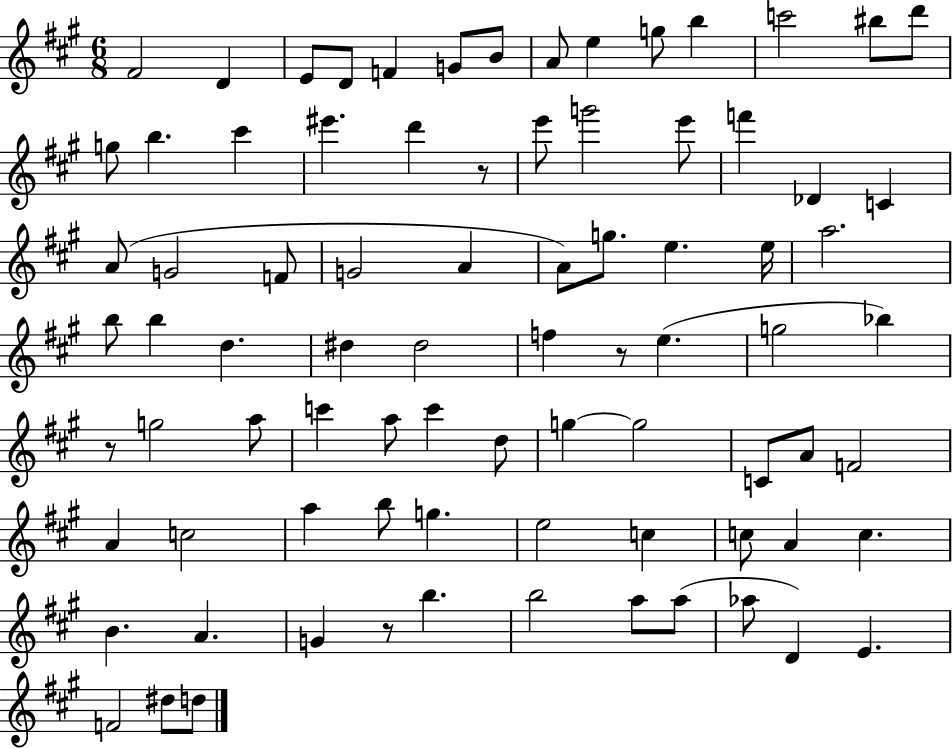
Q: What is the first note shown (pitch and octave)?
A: F#4